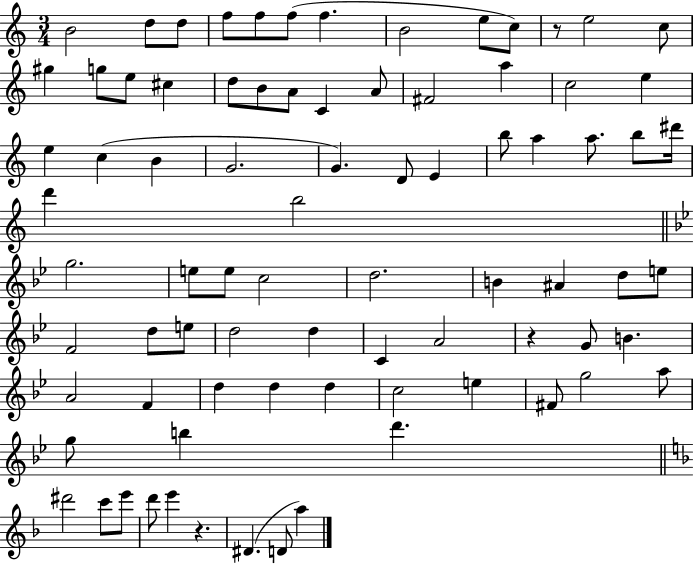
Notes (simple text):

B4/h D5/e D5/e F5/e F5/e F5/e F5/q. B4/h E5/e C5/e R/e E5/h C5/e G#5/q G5/e E5/e C#5/q D5/e B4/e A4/e C4/q A4/e F#4/h A5/q C5/h E5/q E5/q C5/q B4/q G4/h. G4/q. D4/e E4/q B5/e A5/q A5/e. B5/e D#6/s D6/q B5/h G5/h. E5/e E5/e C5/h D5/h. B4/q A#4/q D5/e E5/e F4/h D5/e E5/e D5/h D5/q C4/q A4/h R/q G4/e B4/q. A4/h F4/q D5/q D5/q D5/q C5/h E5/q F#4/e G5/h A5/e G5/e B5/q D6/q. D#6/h C6/e E6/e D6/e E6/q R/q. D#4/q. D4/e A5/q